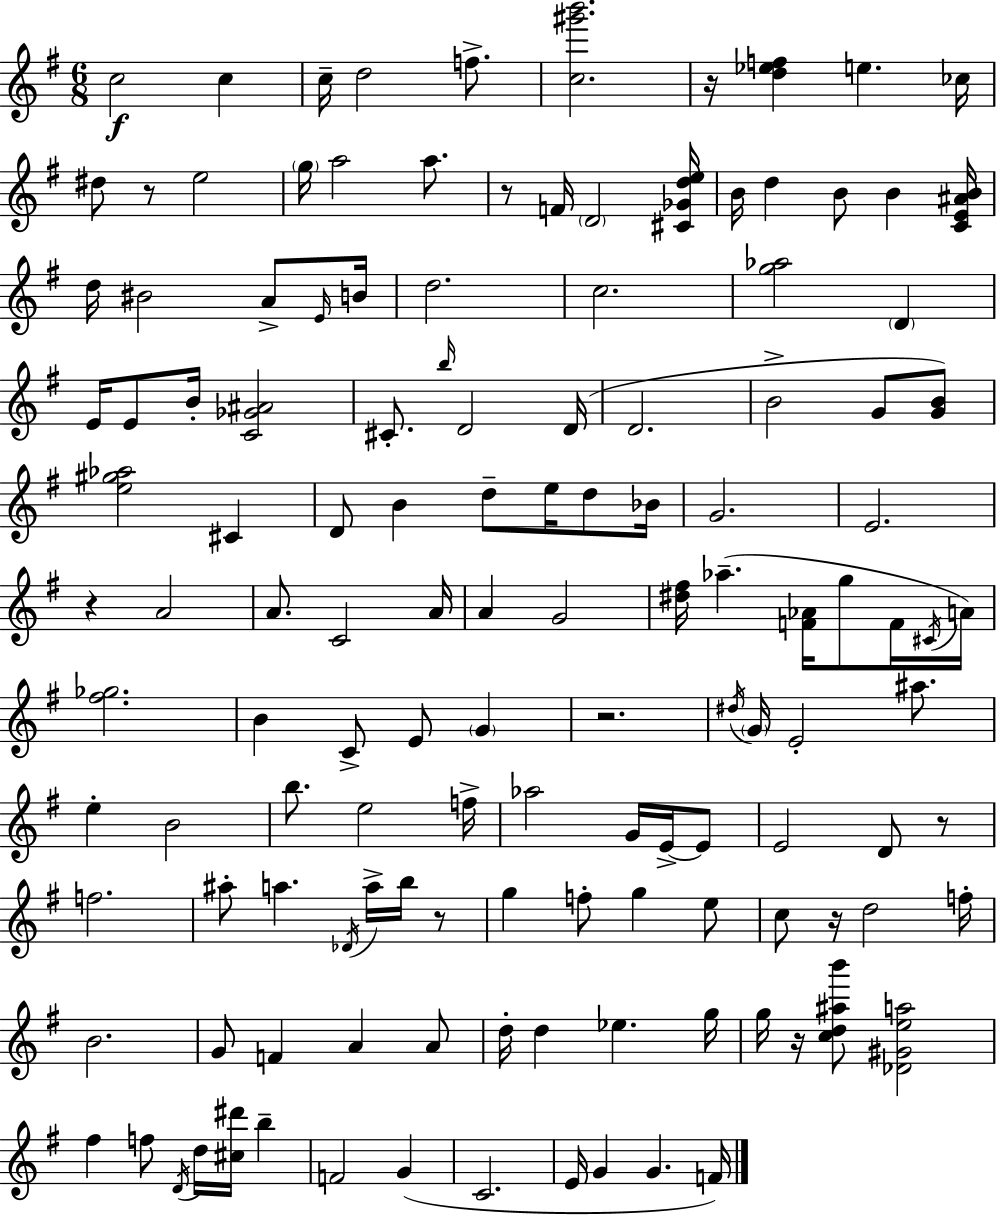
X:1
T:
M:6/8
L:1/8
K:G
!f!c4 c2 | !tenuto!c/2 d4 !accent!=f3/2 | [c^g'b']6 | z/2 [d_e=f]2 =e3 _c/2 |
^d z e4 | g/2 a4 a3/2 | z =F/2 D4 [^C_Gde]/2 | B/2 d2 B B2 [CE^AB]/2 |
d/2 ^B4 !accent!A {E/2} =B/2 | d6 | c6 | [g_a]4 D2 |
E/2 E .B/2 [C_G^A]4 | .^C3/2 {b/2} D4 (D/2 | D6 | !accent!B4 G [GB]) |
[e^g_a]4 ^C2 | D B2 !tenuto!d e/2 d _B/2 | G6 | E6 |
z2 A4 | A3/2 C4 A/2 | A2 G4 | [^df]/2 (!tenuto!_a3 [=F_A]/2 g =F/2 {/^C/2} =A/2) |
[f_g]6 | B2 !accent!C E G2 | z6 | {/^d/2} G/2 .E4 ^a3/2 |
.e2 B4 | b3/2 e4 !accent!=f/2 | _a4 G/2 !accent!E/2- E | E4 D z |
=f6 | .^a =a3 {/_D/2} !accent!=a/2 b/2 z | g2 .=f g2 e | c z/2 d4 .=f/2 |
B6 | G =F2 A2 A | .d/2 d2 _e3 g/2 | g/2 z/2 [cd^ab'] [_D^Ge=a]4 |
f2 =f {/D/2} d/2 [^c^d']/2 !tenuto!b2 | =F4 (G2 | C6 | E/2 G2 G3 =F/2) |]